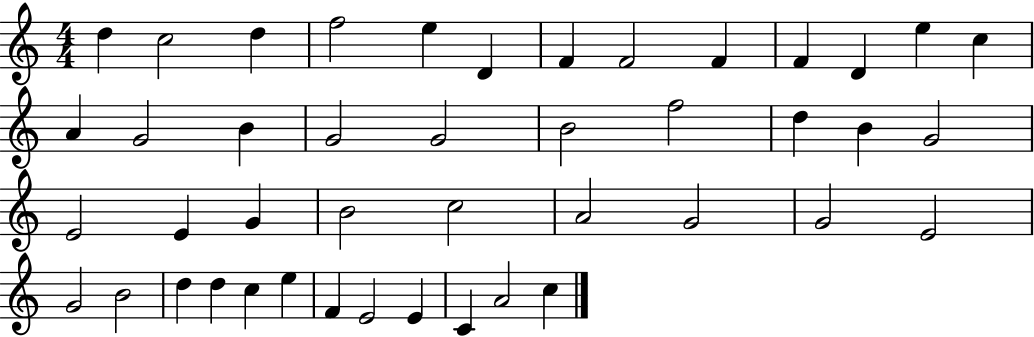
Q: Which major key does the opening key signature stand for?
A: C major